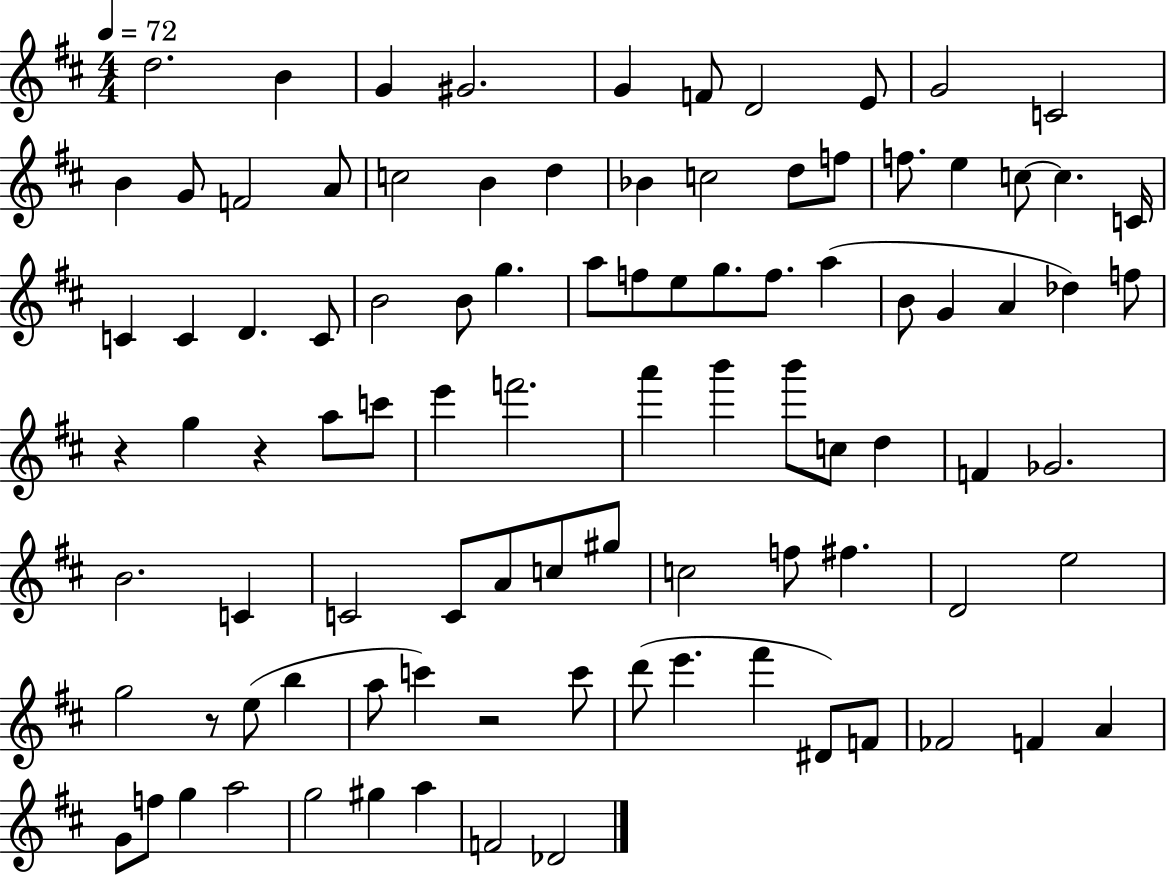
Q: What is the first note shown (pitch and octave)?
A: D5